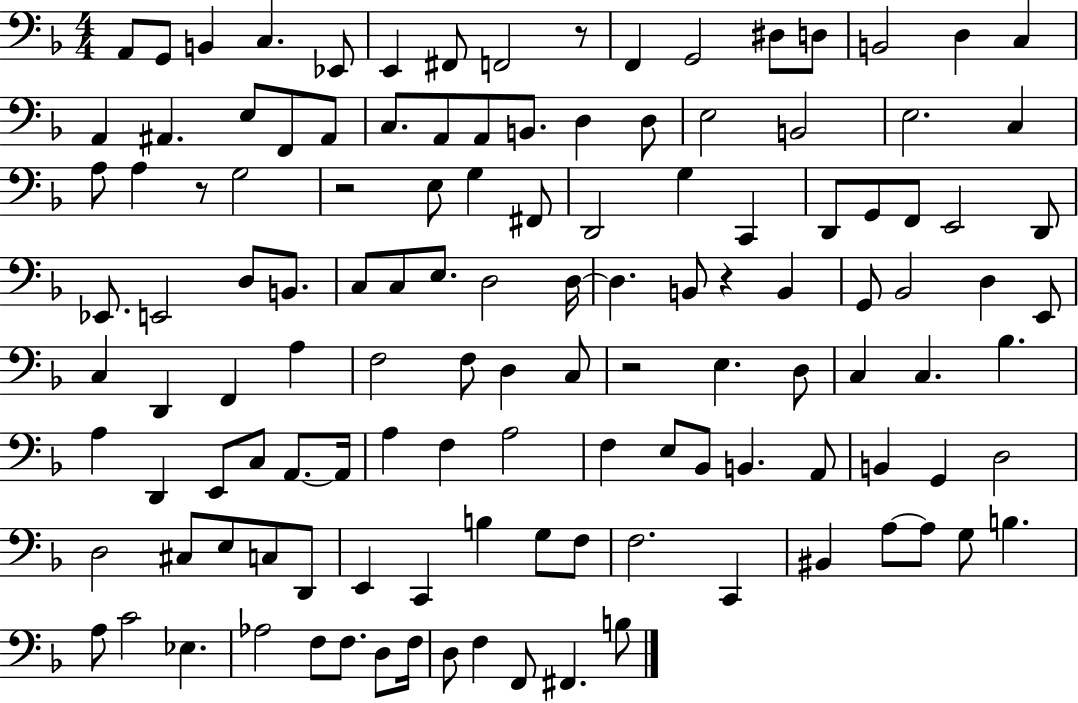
{
  \clef bass
  \numericTimeSignature
  \time 4/4
  \key f \major
  a,8 g,8 b,4 c4. ees,8 | e,4 fis,8 f,2 r8 | f,4 g,2 dis8 d8 | b,2 d4 c4 | \break a,4 ais,4. e8 f,8 ais,8 | c8. a,8 a,8 b,8. d4 d8 | e2 b,2 | e2. c4 | \break a8 a4 r8 g2 | r2 e8 g4 fis,8 | d,2 g4 c,4 | d,8 g,8 f,8 e,2 d,8 | \break ees,8. e,2 d8 b,8. | c8 c8 e8. d2 d16~ | d4. b,8 r4 b,4 | g,8 bes,2 d4 e,8 | \break c4 d,4 f,4 a4 | f2 f8 d4 c8 | r2 e4. d8 | c4 c4. bes4. | \break a4 d,4 e,8 c8 a,8.~ a,16 | a4 f4 a2 | f4 e8 bes,8 b,4. a,8 | b,4 g,4 d2 | \break d2 cis8 e8 c8 d,8 | e,4 c,4 b4 g8 f8 | f2. c,4 | bis,4 a8~ a8 g8 b4. | \break a8 c'2 ees4. | aes2 f8 f8. d8 f16 | d8 f4 f,8 fis,4. b8 | \bar "|."
}